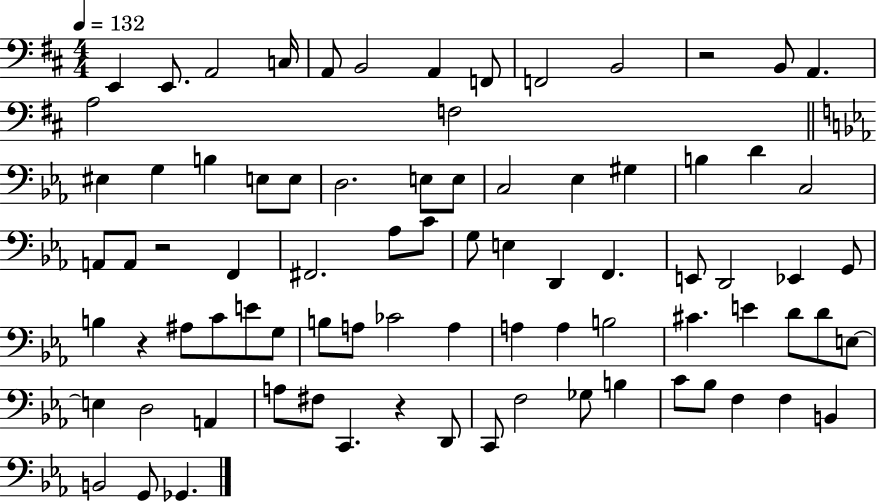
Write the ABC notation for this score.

X:1
T:
M:4/4
L:1/8
Q:1/4=132
K:D clef=bass
E,,2 E,,3/2 A,,4 =C,/2 | A,, B,,4 A,,2 =F,, | =F,,4 B,,4 | z4 B,, A,,3 |
A,4 =F,4 ||
K:Eb clef=bass
^E,2 G,2 =B,2 =E, =E, | D,6 =E, =E, | C,4 E,2 ^G,2 | =B,2 D2 C,4 |
=A,, =A,, z4 F,,2 | ^F,,6 A, C | G, =E,2 D,,2 F,,3 | =E,, D,,4 _E,,2 G,, |
=B,2 z2 ^A, C =E G, | =B, =A, _C4 =A,2 | =A,2 =A,2 =B,4 | ^C3 =E2 D D =E,- |
=E,2 D,4 =A,,2 | =A, ^F, C,,3 z2 D,, | C,, F,4 _G, =B,2 | C B, F,2 F,2 =B,,2 |
=B,,4 G,, _G,,3 |]